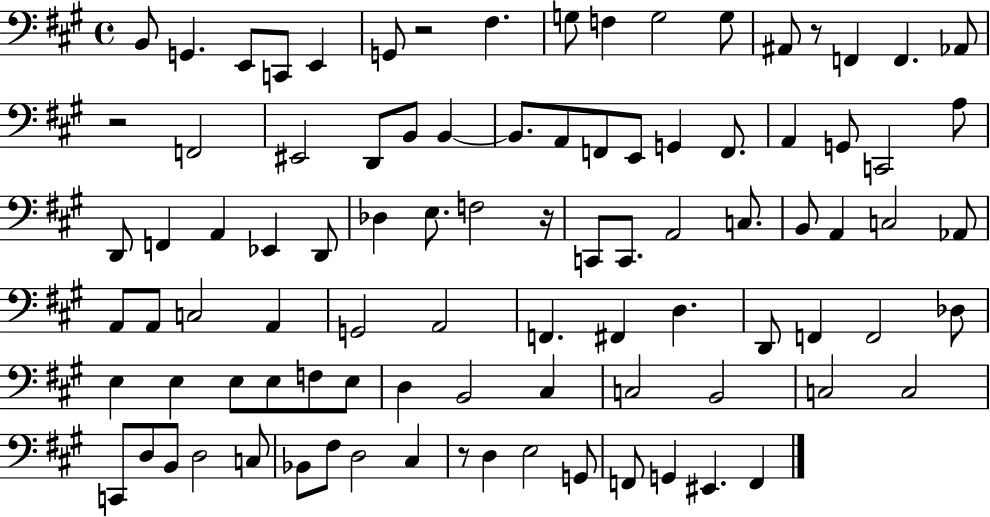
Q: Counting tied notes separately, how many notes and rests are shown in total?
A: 93